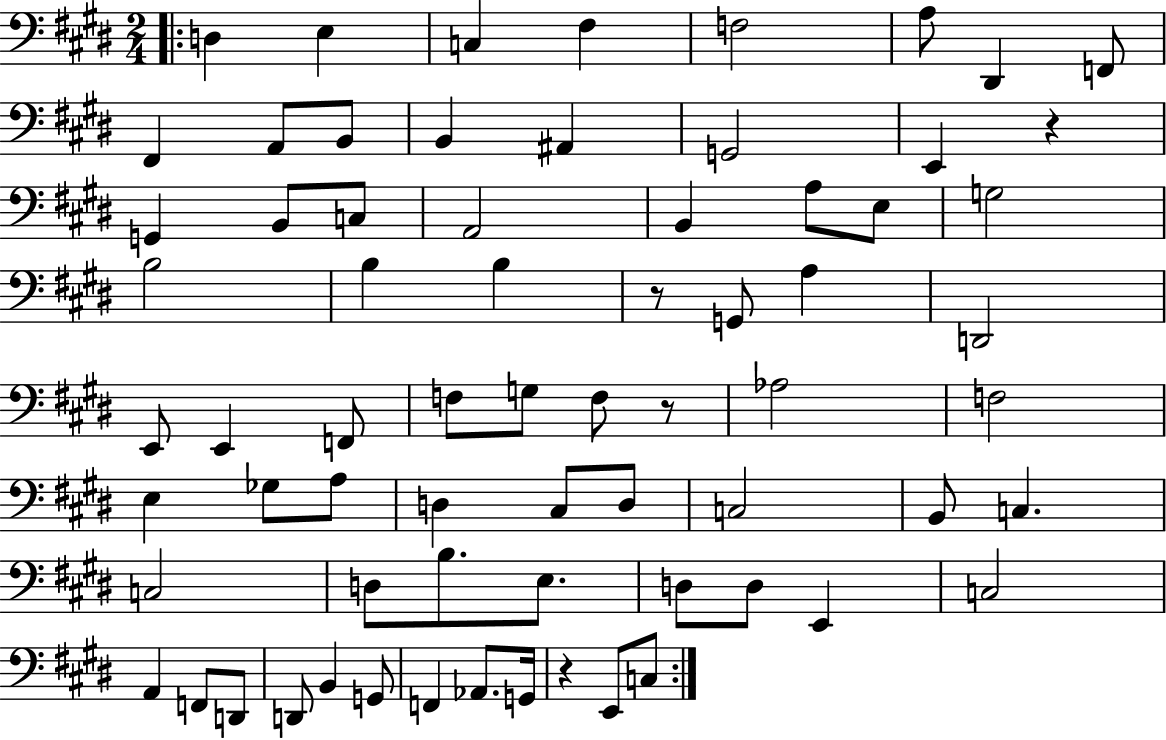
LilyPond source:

{
  \clef bass
  \numericTimeSignature
  \time 2/4
  \key e \major
  \repeat volta 2 { \bar ".|:" d4 e4 | c4 fis4 | f2 | a8 dis,4 f,8 | \break fis,4 a,8 b,8 | b,4 ais,4 | g,2 | e,4 r4 | \break g,4 b,8 c8 | a,2 | b,4 a8 e8 | g2 | \break b2 | b4 b4 | r8 g,8 a4 | d,2 | \break e,8 e,4 f,8 | f8 g8 f8 r8 | aes2 | f2 | \break e4 ges8 a8 | d4 cis8 d8 | c2 | b,8 c4. | \break c2 | d8 b8. e8. | d8 d8 e,4 | c2 | \break a,4 f,8 d,8 | d,8 b,4 g,8 | f,4 aes,8. g,16 | r4 e,8 c8 | \break }
}